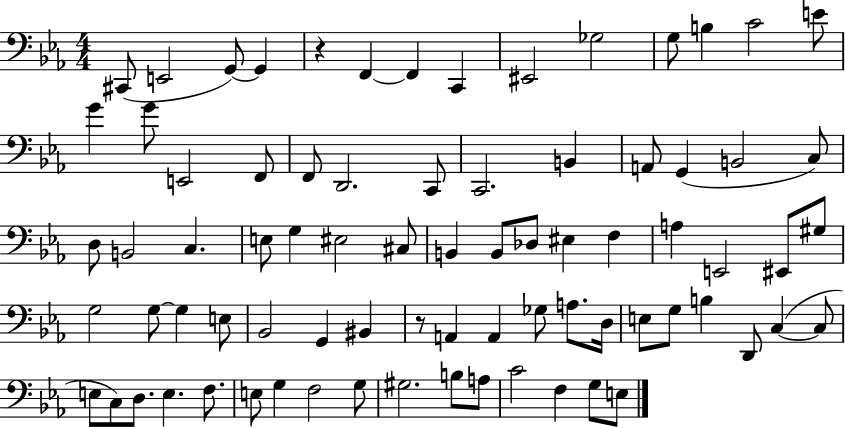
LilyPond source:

{
  \clef bass
  \numericTimeSignature
  \time 4/4
  \key ees \major
  cis,8( e,2 g,8~) g,4 | r4 f,4~ f,4 c,4 | eis,2 ges2 | g8 b4 c'2 e'8 | \break g'4 g'8 e,2 f,8 | f,8 d,2. c,8 | c,2. b,4 | a,8 g,4( b,2 c8) | \break d8 b,2 c4. | e8 g4 eis2 cis8 | b,4 b,8 des8 eis4 f4 | a4 e,2 eis,8 gis8 | \break g2 g8~ g4 e8 | bes,2 g,4 bis,4 | r8 a,4 a,4 ges8 a8. d16 | e8 g8 b4 d,8 c4~( c8 | \break e8 c8) d8. e4. f8. | e8 g4 f2 g8 | gis2. b8 a8 | c'2 f4 g8 e8 | \break \bar "|."
}